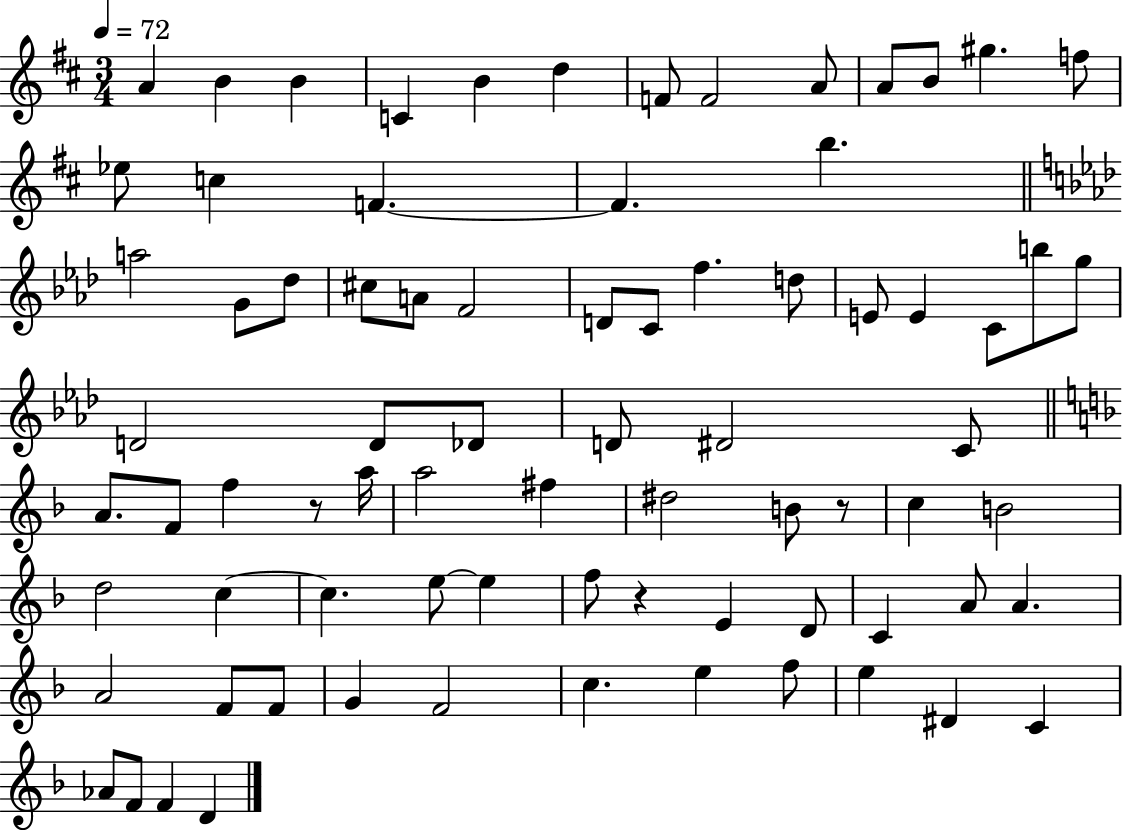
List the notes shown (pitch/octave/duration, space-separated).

A4/q B4/q B4/q C4/q B4/q D5/q F4/e F4/h A4/e A4/e B4/e G#5/q. F5/e Eb5/e C5/q F4/q. F4/q. B5/q. A5/h G4/e Db5/e C#5/e A4/e F4/h D4/e C4/e F5/q. D5/e E4/e E4/q C4/e B5/e G5/e D4/h D4/e Db4/e D4/e D#4/h C4/e A4/e. F4/e F5/q R/e A5/s A5/h F#5/q D#5/h B4/e R/e C5/q B4/h D5/h C5/q C5/q. E5/e E5/q F5/e R/q E4/q D4/e C4/q A4/e A4/q. A4/h F4/e F4/e G4/q F4/h C5/q. E5/q F5/e E5/q D#4/q C4/q Ab4/e F4/e F4/q D4/q